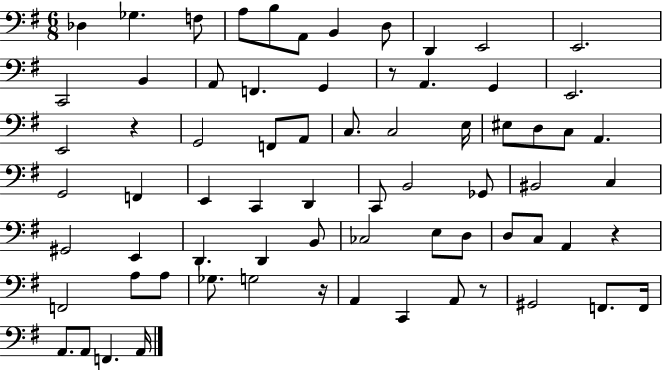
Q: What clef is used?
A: bass